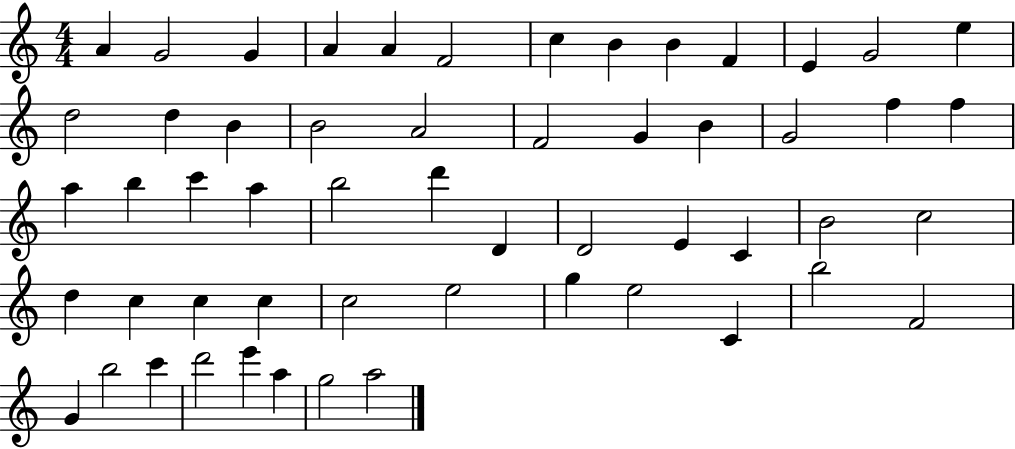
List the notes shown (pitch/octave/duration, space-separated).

A4/q G4/h G4/q A4/q A4/q F4/h C5/q B4/q B4/q F4/q E4/q G4/h E5/q D5/h D5/q B4/q B4/h A4/h F4/h G4/q B4/q G4/h F5/q F5/q A5/q B5/q C6/q A5/q B5/h D6/q D4/q D4/h E4/q C4/q B4/h C5/h D5/q C5/q C5/q C5/q C5/h E5/h G5/q E5/h C4/q B5/h F4/h G4/q B5/h C6/q D6/h E6/q A5/q G5/h A5/h